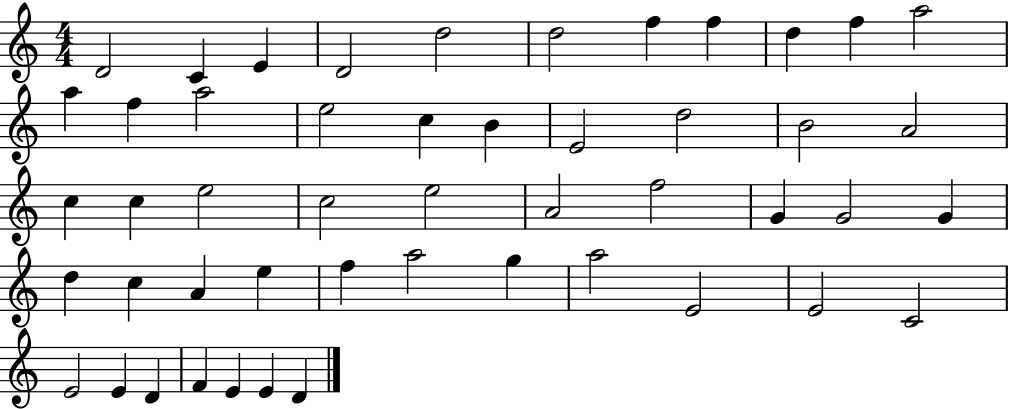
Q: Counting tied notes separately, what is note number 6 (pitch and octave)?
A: D5